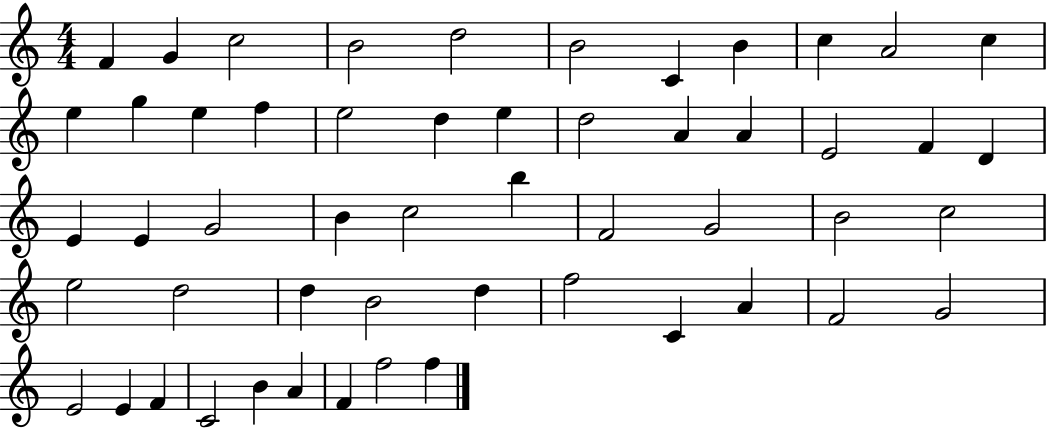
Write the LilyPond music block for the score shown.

{
  \clef treble
  \numericTimeSignature
  \time 4/4
  \key c \major
  f'4 g'4 c''2 | b'2 d''2 | b'2 c'4 b'4 | c''4 a'2 c''4 | \break e''4 g''4 e''4 f''4 | e''2 d''4 e''4 | d''2 a'4 a'4 | e'2 f'4 d'4 | \break e'4 e'4 g'2 | b'4 c''2 b''4 | f'2 g'2 | b'2 c''2 | \break e''2 d''2 | d''4 b'2 d''4 | f''2 c'4 a'4 | f'2 g'2 | \break e'2 e'4 f'4 | c'2 b'4 a'4 | f'4 f''2 f''4 | \bar "|."
}